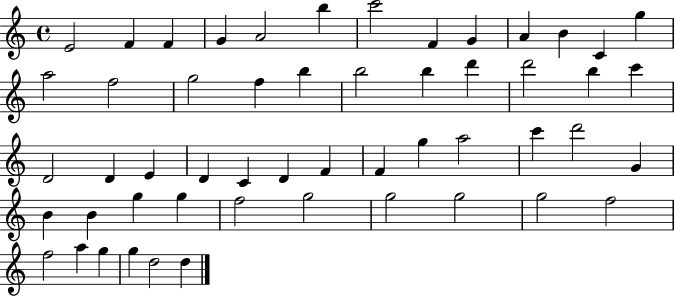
X:1
T:
M:C
L:1/8
K:C
E4 F2 F2 | G2 A4 b2 | c'4 F2 G2 | A2 B2 C2 g2 |
a4 f4 | g4 f2 b2 | b4 b2 d'2 | d'4 b2 c'2 |
D4 D2 E2 | D2 C2 D2 F2 | F2 g2 a4 | c'2 d'4 G2 |
B2 B2 g2 g2 | f4 g4 | g4 g4 | g4 f4 |
f4 a2 g2 | g2 d4 d2 |]